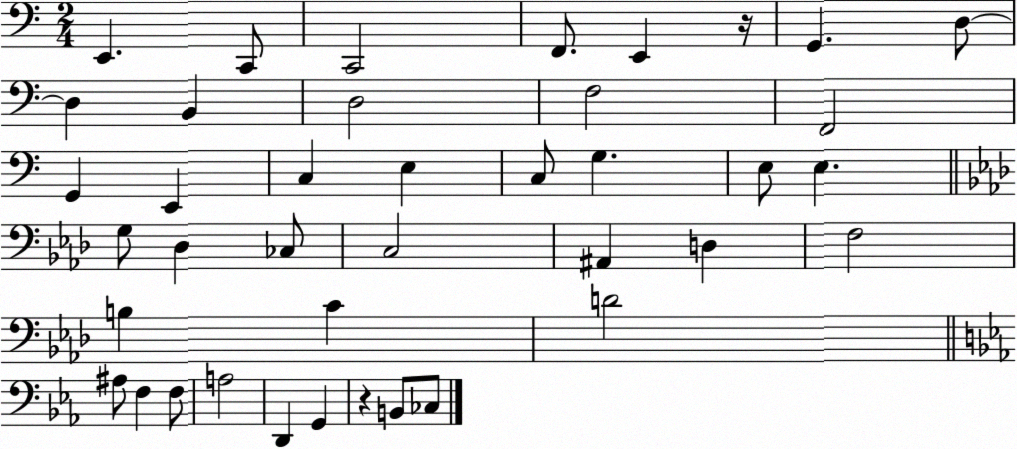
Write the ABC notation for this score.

X:1
T:
M:2/4
L:1/8
K:C clef=bass
E,,3 C,, | C,,4 | F,,3/2 E,,2 z/2 | G,,3 D,- |
D,2 B,,2 | D,4 | F,4 | F,,4 |
G,,2 E,,2 | C,2 E,2 | C, G,3 | E, E,3 ||
K:Ab clef=bass
G, D,2 _C, | C,4 | ^A,,2 =D,2 | F,4 |
=B,2 C2 | =D4 ||
K:Eb clef=bass
^A, F,2 F, | =A,4 | D,,2 G,,2 | z2 =B,, _C, |]